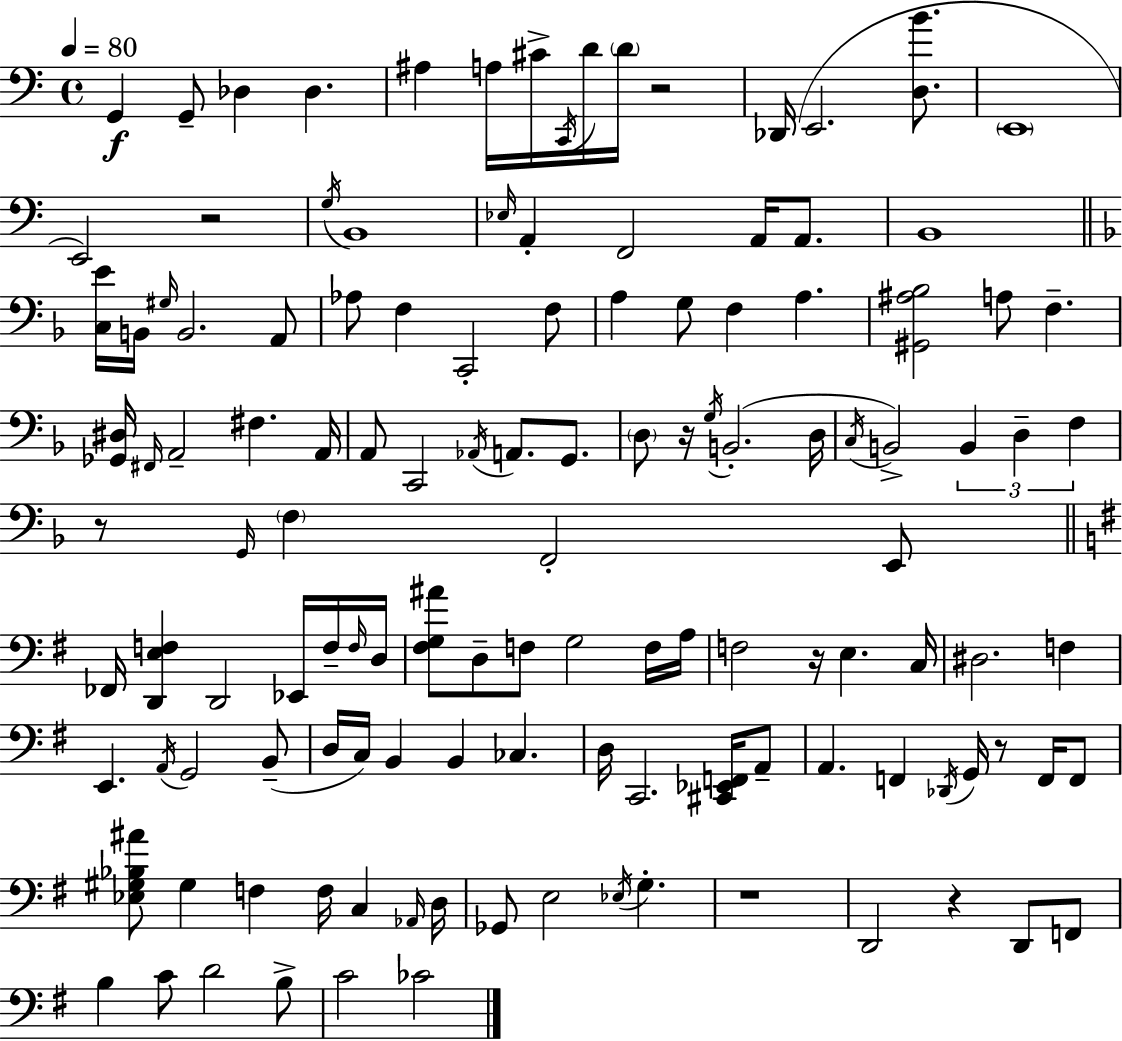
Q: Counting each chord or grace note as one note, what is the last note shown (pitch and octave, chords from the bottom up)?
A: Cb4